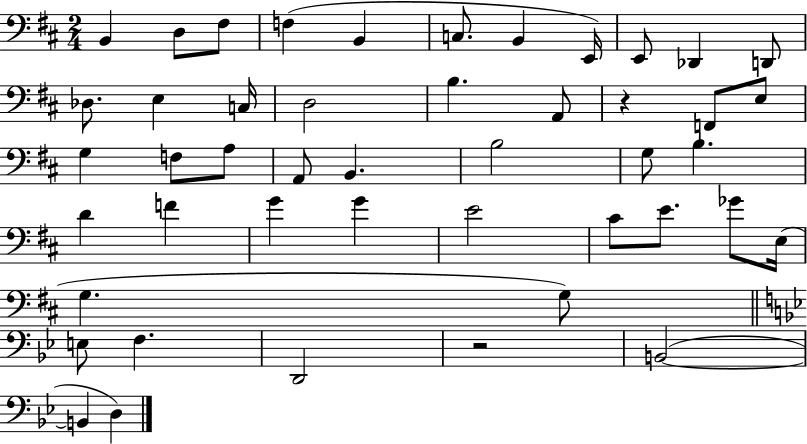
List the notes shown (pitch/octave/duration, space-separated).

B2/q D3/e F#3/e F3/q B2/q C3/e. B2/q E2/s E2/e Db2/q D2/e Db3/e. E3/q C3/s D3/h B3/q. A2/e R/q F2/e E3/e G3/q F3/e A3/e A2/e B2/q. B3/h G3/e B3/q. D4/q F4/q G4/q G4/q E4/h C#4/e E4/e. Gb4/e E3/s G3/q. G3/e E3/e F3/q. D2/h R/h B2/h B2/q D3/q